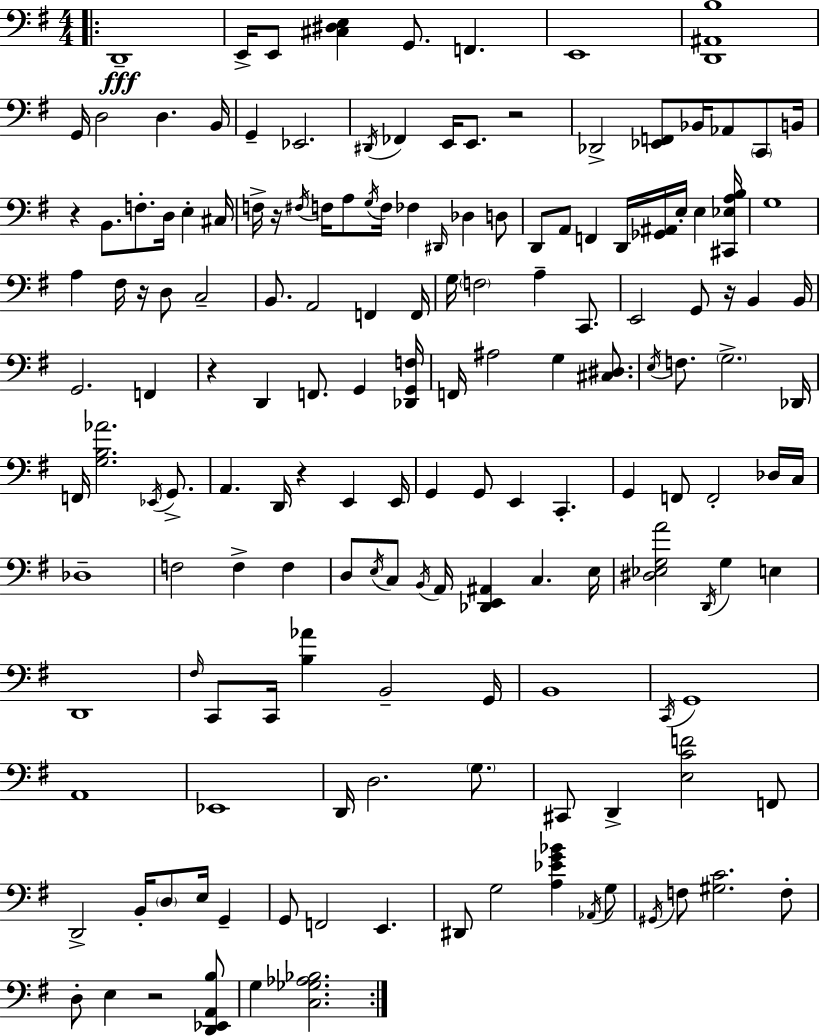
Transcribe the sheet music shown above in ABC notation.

X:1
T:
M:4/4
L:1/8
K:Em clef=bass
|: !fff!!tenuto!D,,8 | !accent!E,,/2 E,, [^C,^D,E,]2 G,,3/2 =F,,3 | E,,8 | [D,,^A,,B,]8 |
G,,/2 D,4 D,3 B,,/2 | !tenuto!G,,2 _E,,6 | {/^D,,/2} _F,,2 E,,/2 E,,3/2 z4 | !accent!_D,,4 [_E,,=F,,] _B,,/2 _A,, C,, =B,,/2 |
z2 B,,3/2 .=F,3/2 D,/2 .E,2 ^C,/2 | !accent!=F,/2 z/2 {/^F,/2} =F,/2 A, {/G,/2} =F,/2 _F,2 {^D,,/2} _D,2 =D, | D,, A,, =F,,2 D,,/2 [_G,,^A,,]/2 .E,/2 E,2 [^C,,_E,=A,B,]/2 | G,8 |
A,2 F,/2 z/2 D, !tenuto!C,4 | B,,3/2 A,,4 =F,,2 =F,,/2 | G,/2 =F,4 !tenuto!A,2 C,,3/2 | E,,4 G,, z/2 B,,2 B,,/2 |
G,,6 =F,,2 | z2 D,,2 =F,,3/2 G,,2 [_D,,G,,=F,]/2 | =F,,/2 ^A,4 G,2 [^C,^D,]3/2 | {/E,/2} =F,3/2 !accent!G,6 _D,,/2 |
=F,,/2 [G,B,_A]6 {/_E,,/2} !accent!G,,3/2 | A,,3 D,,/2 z2 E,,2 E,,/2 | G,,2 G,, E,,2 .C,,3 | G,,2 =F,, .=F,,4 _D,/2 C,/2 |
!tenuto!_D,8 | =F,4 !accent!=F,2 =F,2 | D, {/E,/2} C, {/B,,/2} A,,/2 [_D,,E,,^A,,]2 C,3 E,/2 | [^D,_E,G,A]4 {/=D,,/2} G,2 =E,2 |
D,,8 | {F,/2} C,, C,,/2 [B,_A]2 !tenuto!B,,4 G,,/2 | B,,8 | {/C,,/2} G,,8 |
A,,8 | _E,,8 | D,,/2 D,6 G,3/2 | ^C,, !accent!D,,2 [E,=C=F]4 =F,, |
!accent!D,,4 .B,,/2 D, E,/2 !tenuto!G,,2 | G,, =F,,4 E,,3 | ^D,, G,4 [A,_EG_B]2 {/_A,,/2} G, | {/^G,,/2} =F, [^G,C]6 .=F, |
.D, E,2 z4 [D,,_E,,A,,B,] | G,2 [C,_G,_A,_B,]6 :|